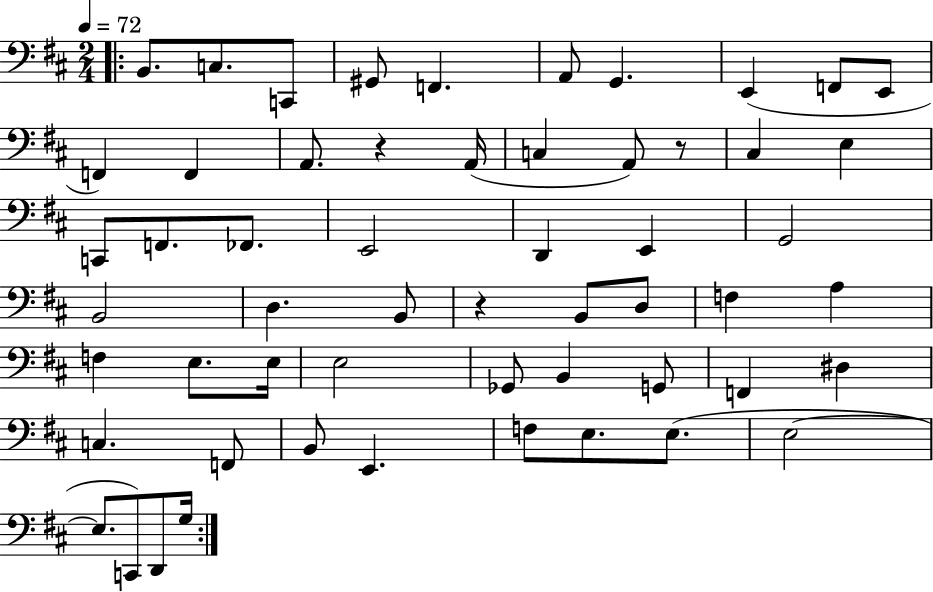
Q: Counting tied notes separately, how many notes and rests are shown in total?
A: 56